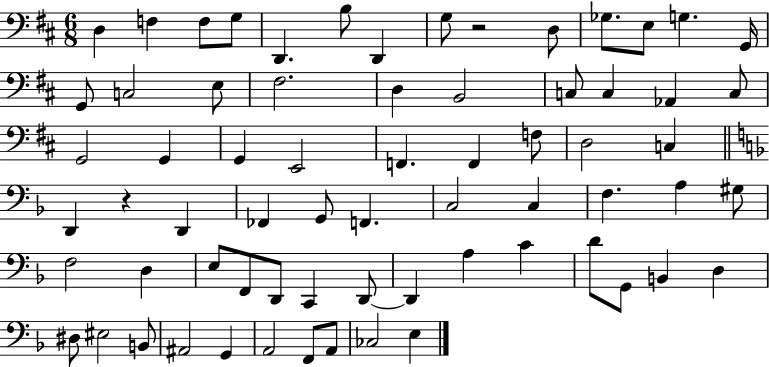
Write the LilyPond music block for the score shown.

{
  \clef bass
  \numericTimeSignature
  \time 6/8
  \key d \major
  d4 f4 f8 g8 | d,4. b8 d,4 | g8 r2 d8 | ges8. e8 g4. g,16 | \break g,8 c2 e8 | fis2. | d4 b,2 | c8 c4 aes,4 c8 | \break g,2 g,4 | g,4 e,2 | f,4. f,4 f8 | d2 c4 | \break \bar "||" \break \key d \minor d,4 r4 d,4 | fes,4 g,8 f,4. | c2 c4 | f4. a4 gis8 | \break f2 d4 | e8 f,8 d,8 c,4 d,8~ | d,4 a4 c'4 | d'8 g,8 b,4 d4 | \break dis8 eis2 b,8 | ais,2 g,4 | a,2 f,8 a,8 | ces2 e4 | \break \bar "|."
}